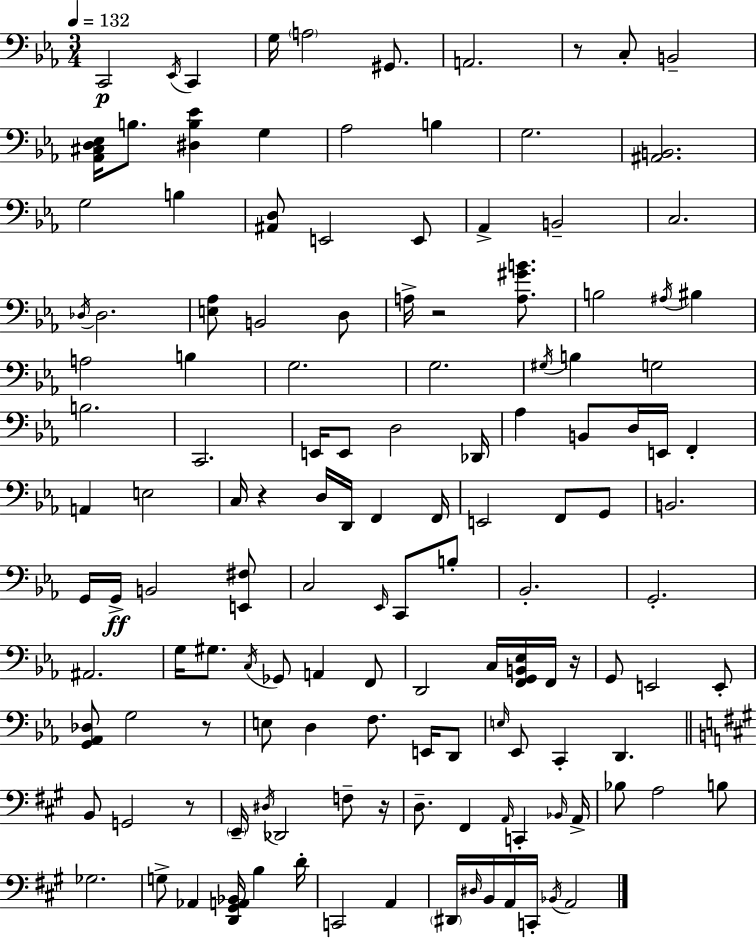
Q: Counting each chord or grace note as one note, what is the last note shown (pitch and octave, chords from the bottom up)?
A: A2